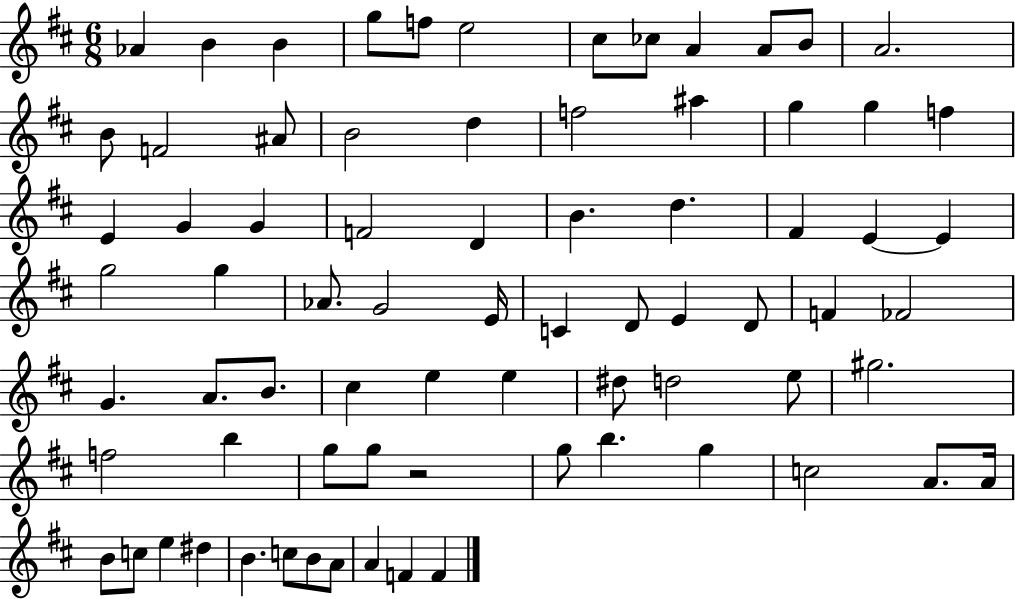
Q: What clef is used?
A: treble